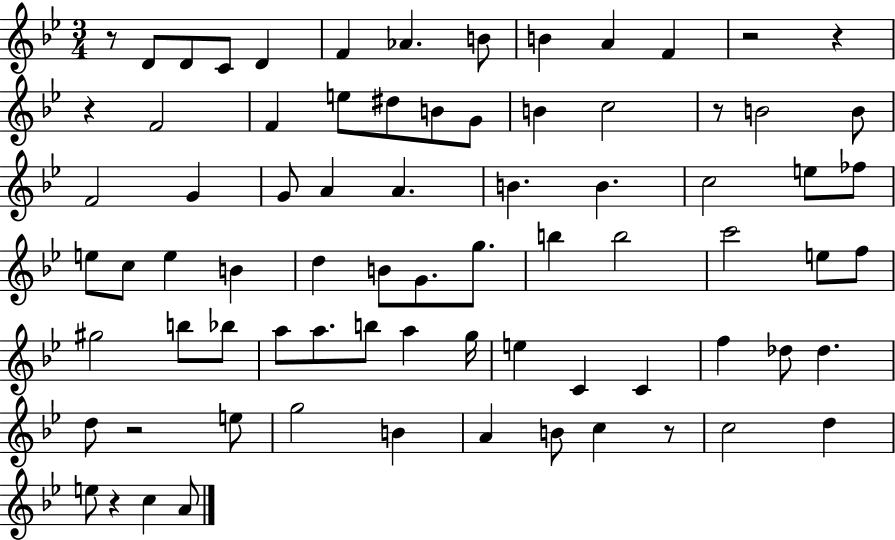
X:1
T:
M:3/4
L:1/8
K:Bb
z D D C D2 | F2 _A3 =B | =B2 A2 F2 | z4 z2 |
z2 F4 | F2 =e ^d =B G | =B2 c4 | z =B4 =B |
F4 G2 | G A2 A3 | =B3 =B3 | c4 =e _f |
=e c =e2 =B2 | d2 =B G3/2 g3/2 | =b2 =b4 | c'4 =e f |
^g4 =b _b | a a3/2 =b a2 g/2 | =e2 C2 C2 | f2 _d _d3 |
d z4 =e | g4 =B2 | A2 =B c2 z | c4 d2 |
=e z2 c2 A |]